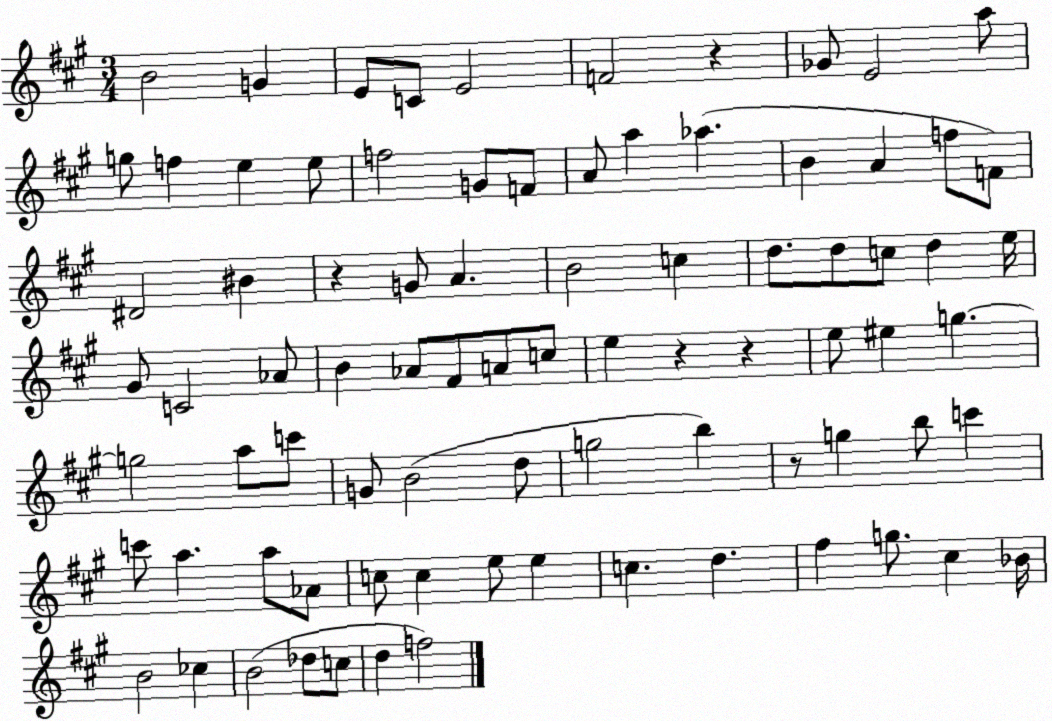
X:1
T:
M:3/4
L:1/8
K:A
B4 =G2 | E =C E4 | =F4 z2 | _G E4 a |
=g =f2 e2 e | =f4 =G =F | A a2 (_a3 | B2 A2 =f =F) |
^D4 ^B2 | z2 =G A3 | B4 =c2 | d3/2 d =c d2 e/2 |
G =C4 _A | B2 _A F =A =c | e2 z2 z2 | e ^e2 =g3- |
=g4 a =c' | =G (B4 d | =g4 b2) | z =g2 b =c'2 |
=c' a3 a _A | =c =c2 e e2 | =c3 d3 | f2 =g3/2 c2 _B/2 |
B4 _c2 | (B4 _d =c | d2 =f4) |]